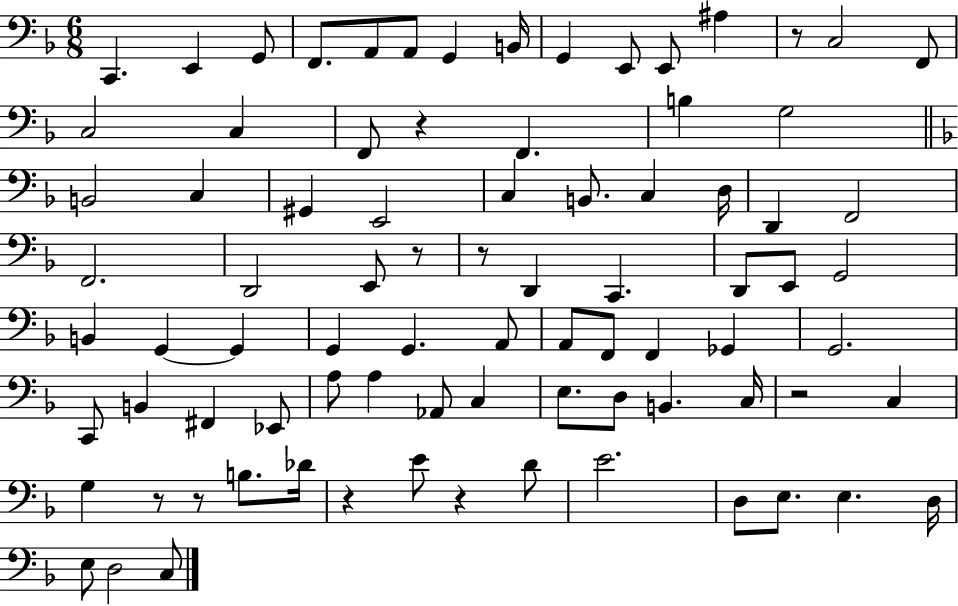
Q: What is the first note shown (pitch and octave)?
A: C2